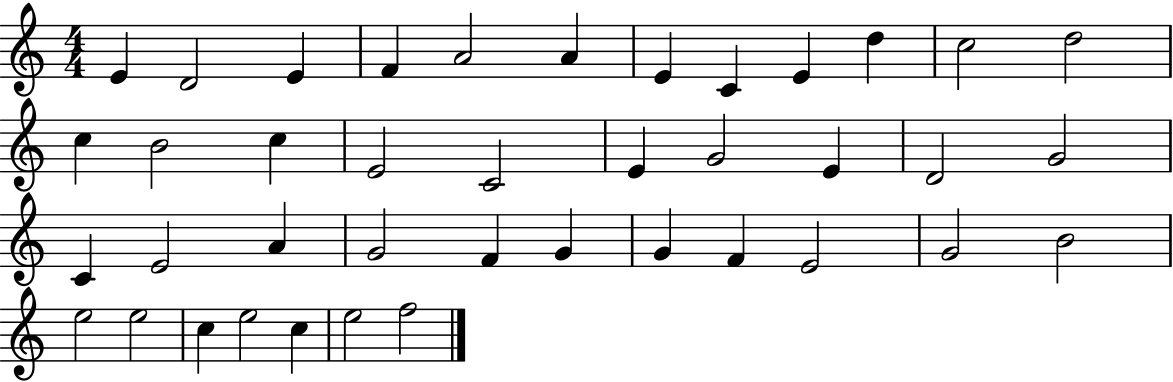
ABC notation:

X:1
T:
M:4/4
L:1/8
K:C
E2 D4 E2 | F2 A4 A2 | E2 C2 E2 d2 | c4 d4 |
c2 B4 c2 | E4 C4 | E2 G4 E2 | D4 G4 |
C2 E4 A2 | G4 F2 G2 | G2 F2 E4 | G4 B4 |
e4 e4 | c2 e4 c2 | e4 f4 |]